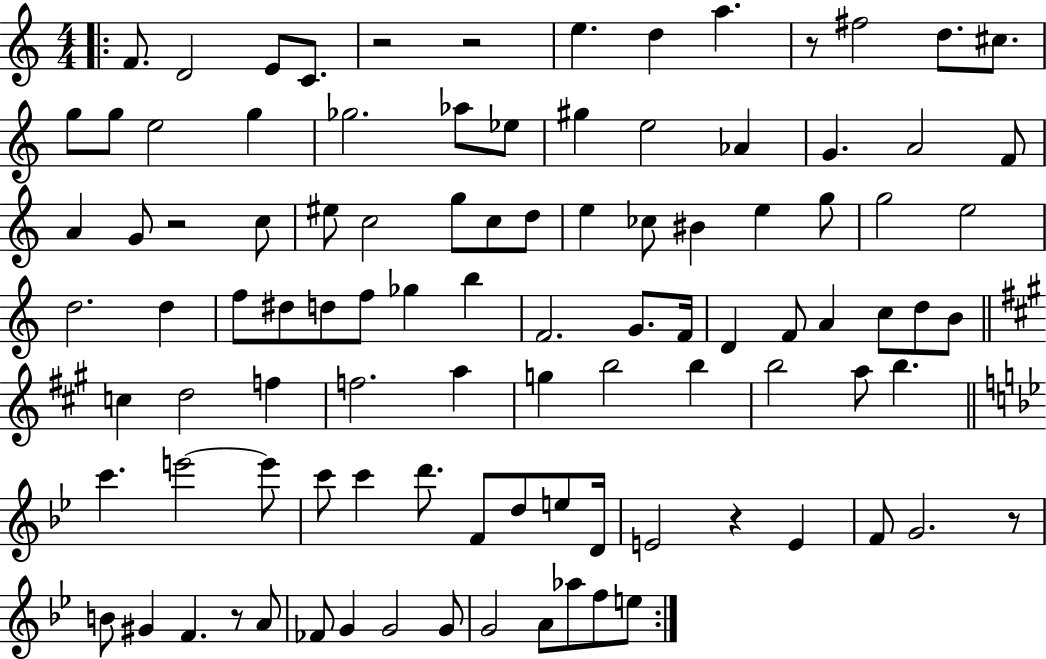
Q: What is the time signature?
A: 4/4